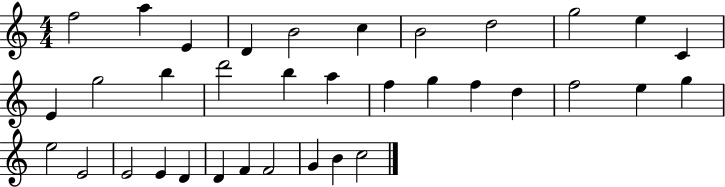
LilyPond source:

{
  \clef treble
  \numericTimeSignature
  \time 4/4
  \key c \major
  f''2 a''4 e'4 | d'4 b'2 c''4 | b'2 d''2 | g''2 e''4 c'4 | \break e'4 g''2 b''4 | d'''2 b''4 a''4 | f''4 g''4 f''4 d''4 | f''2 e''4 g''4 | \break e''2 e'2 | e'2 e'4 d'4 | d'4 f'4 f'2 | g'4 b'4 c''2 | \break \bar "|."
}